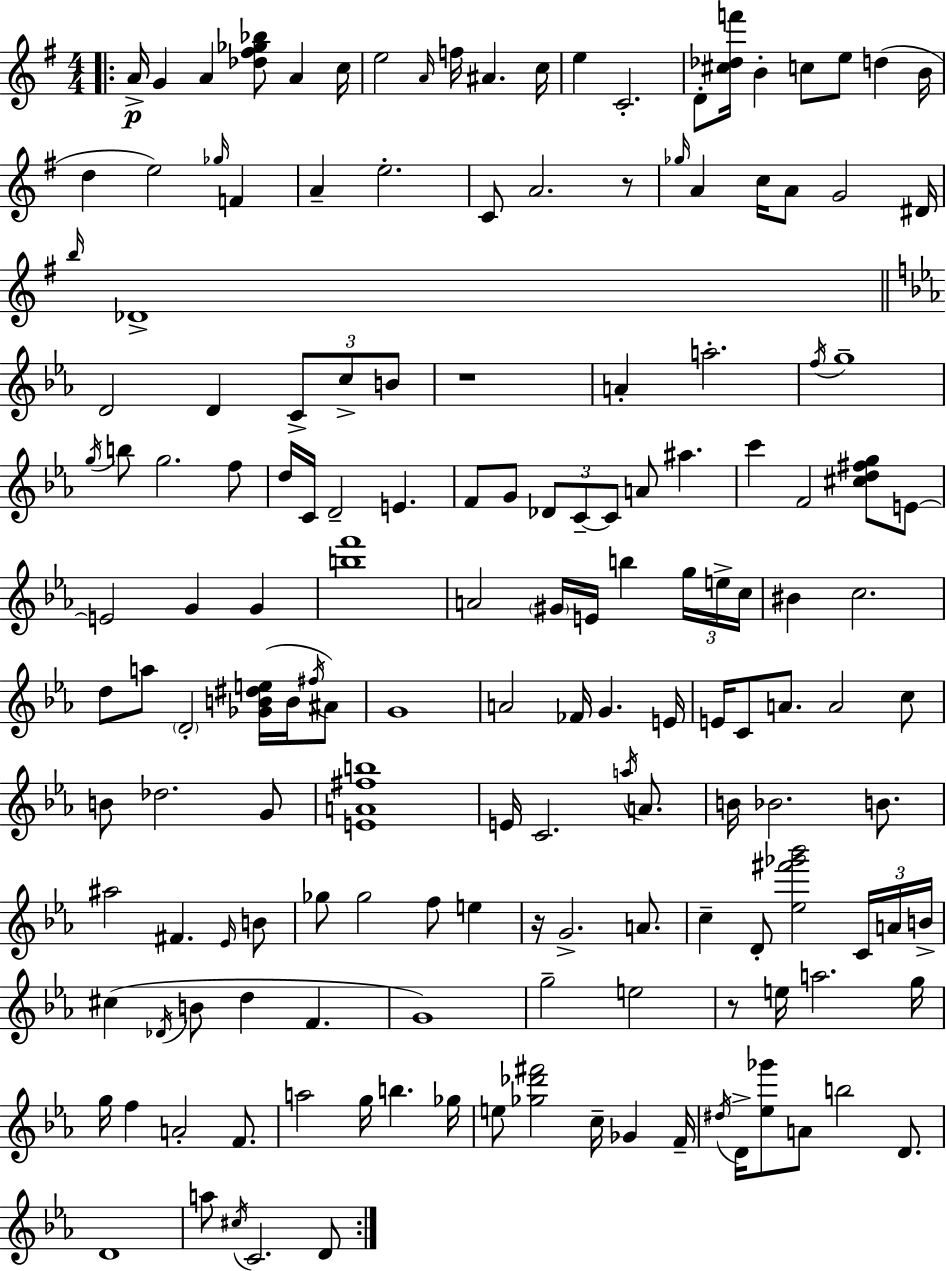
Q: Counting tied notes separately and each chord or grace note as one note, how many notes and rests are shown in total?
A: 160